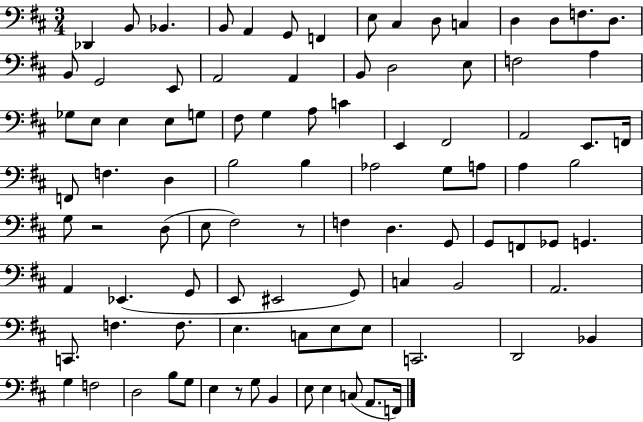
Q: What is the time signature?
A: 3/4